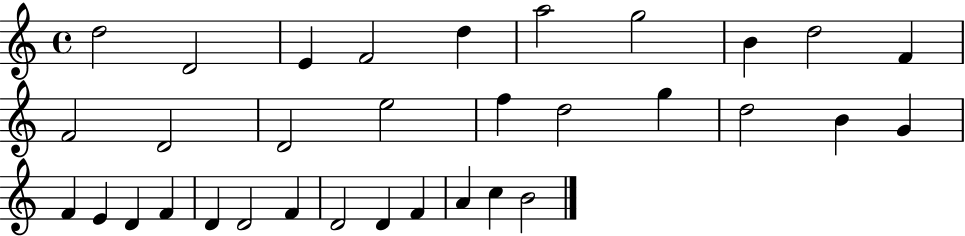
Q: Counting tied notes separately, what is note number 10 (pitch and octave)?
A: F4